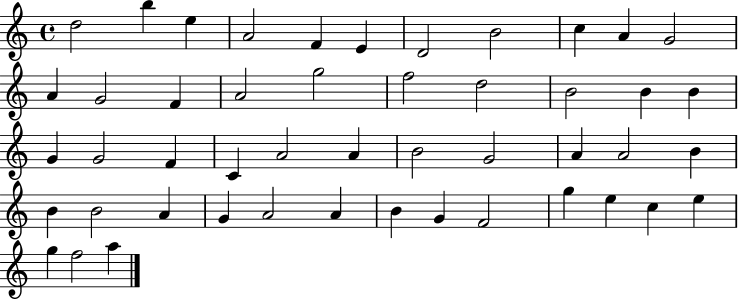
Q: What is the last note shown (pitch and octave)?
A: A5